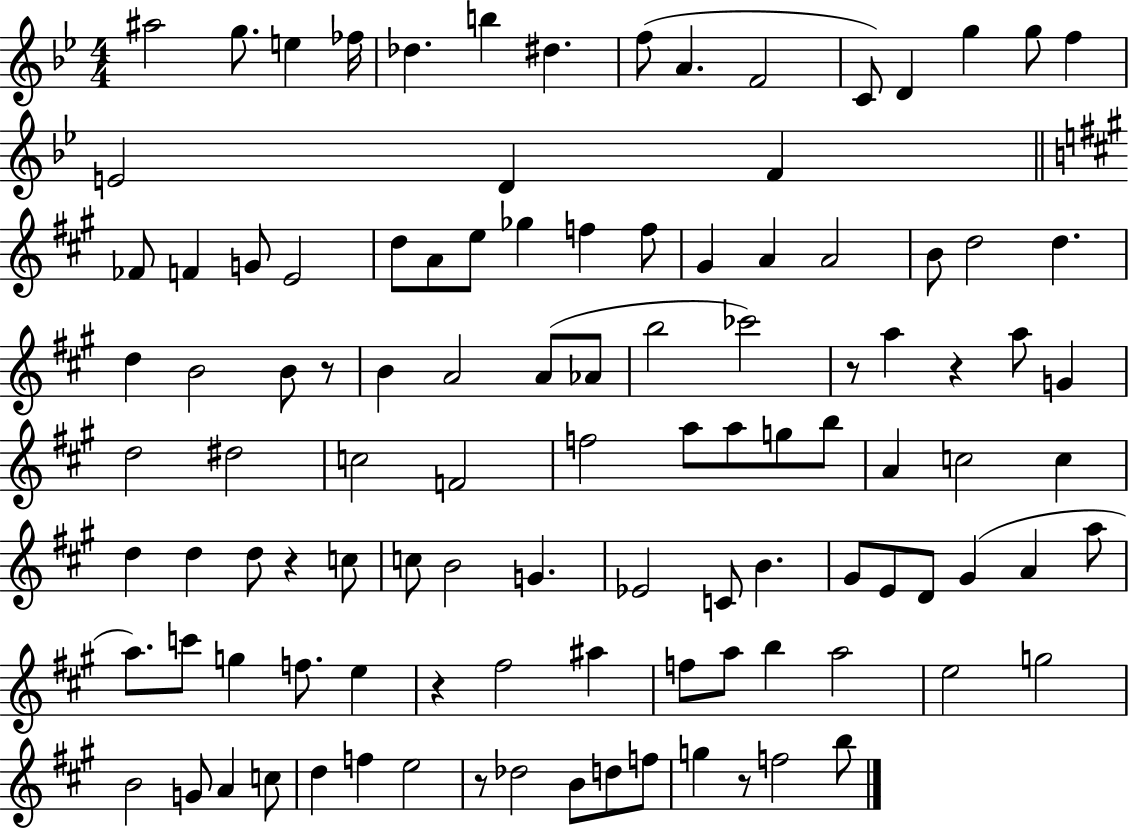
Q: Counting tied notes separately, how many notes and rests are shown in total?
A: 108